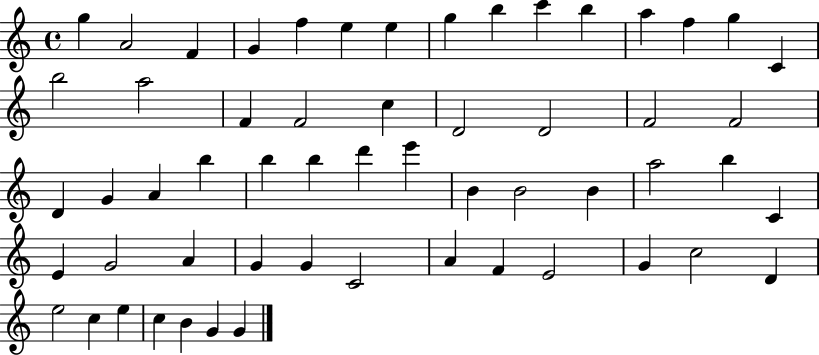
{
  \clef treble
  \time 4/4
  \defaultTimeSignature
  \key c \major
  g''4 a'2 f'4 | g'4 f''4 e''4 e''4 | g''4 b''4 c'''4 b''4 | a''4 f''4 g''4 c'4 | \break b''2 a''2 | f'4 f'2 c''4 | d'2 d'2 | f'2 f'2 | \break d'4 g'4 a'4 b''4 | b''4 b''4 d'''4 e'''4 | b'4 b'2 b'4 | a''2 b''4 c'4 | \break e'4 g'2 a'4 | g'4 g'4 c'2 | a'4 f'4 e'2 | g'4 c''2 d'4 | \break e''2 c''4 e''4 | c''4 b'4 g'4 g'4 | \bar "|."
}